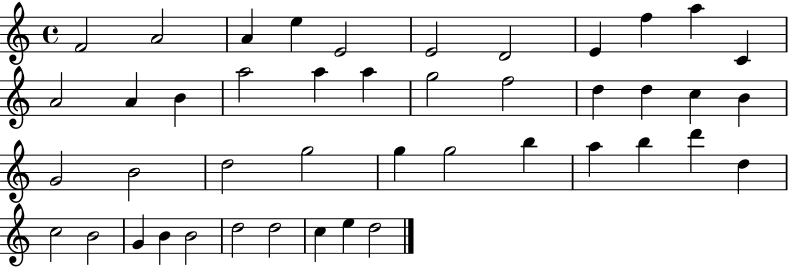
X:1
T:
M:C
L:1/8
K:C
F4 A4 | A2 e2 E4 | E4 D4 | E2 f2 a2 C2 |
A4 A2 B2 | a4 a2 a2 | g4 f4 | d2 d2 c2 B2 |
G4 B4 | d4 g4 | g2 g4 b2 | a2 b2 d'2 d2 |
c4 B4 | G2 B2 B4 | d4 d4 | c2 e2 d4 |]